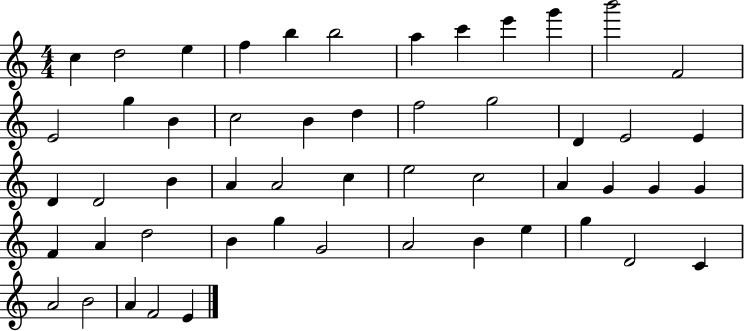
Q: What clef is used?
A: treble